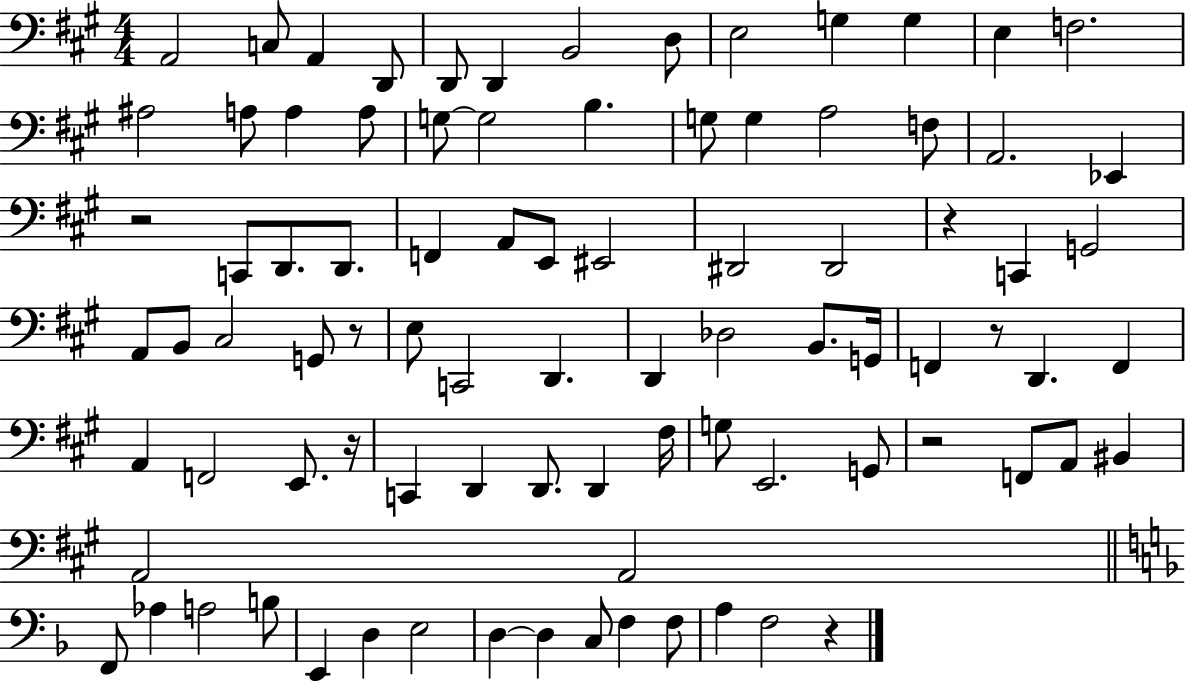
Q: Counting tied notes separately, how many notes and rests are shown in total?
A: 88